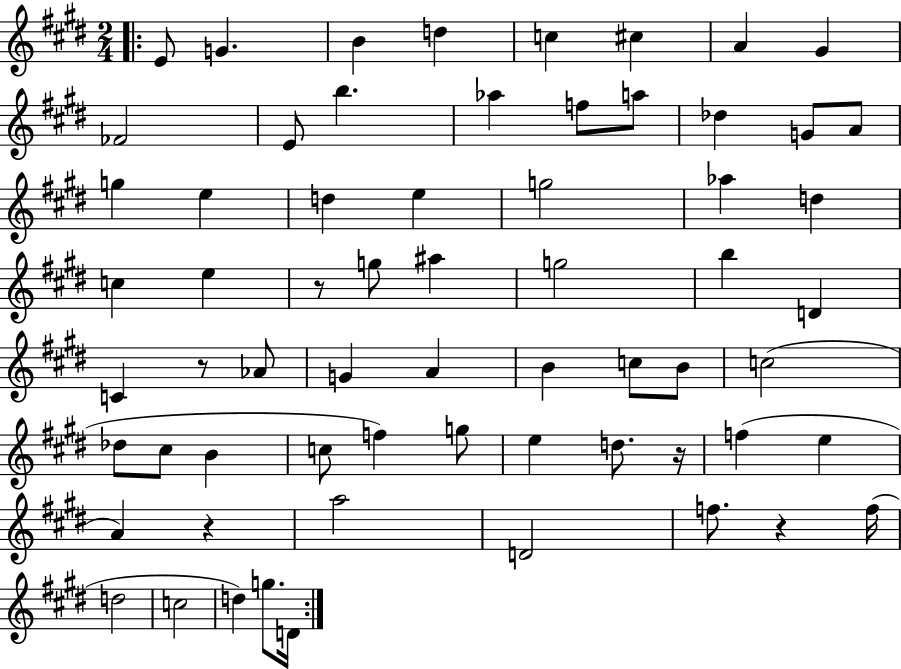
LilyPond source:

{
  \clef treble
  \numericTimeSignature
  \time 2/4
  \key e \major
  \repeat volta 2 { \bar ".|:" e'8 g'4. | b'4 d''4 | c''4 cis''4 | a'4 gis'4 | \break fes'2 | e'8 b''4. | aes''4 f''8 a''8 | des''4 g'8 a'8 | \break g''4 e''4 | d''4 e''4 | g''2 | aes''4 d''4 | \break c''4 e''4 | r8 g''8 ais''4 | g''2 | b''4 d'4 | \break c'4 r8 aes'8 | g'4 a'4 | b'4 c''8 b'8 | c''2( | \break des''8 cis''8 b'4 | c''8 f''4) g''8 | e''4 d''8. r16 | f''4( e''4 | \break a'4) r4 | a''2 | d'2 | f''8. r4 f''16( | \break d''2 | c''2 | d''4) g''8. d'16 | }
}